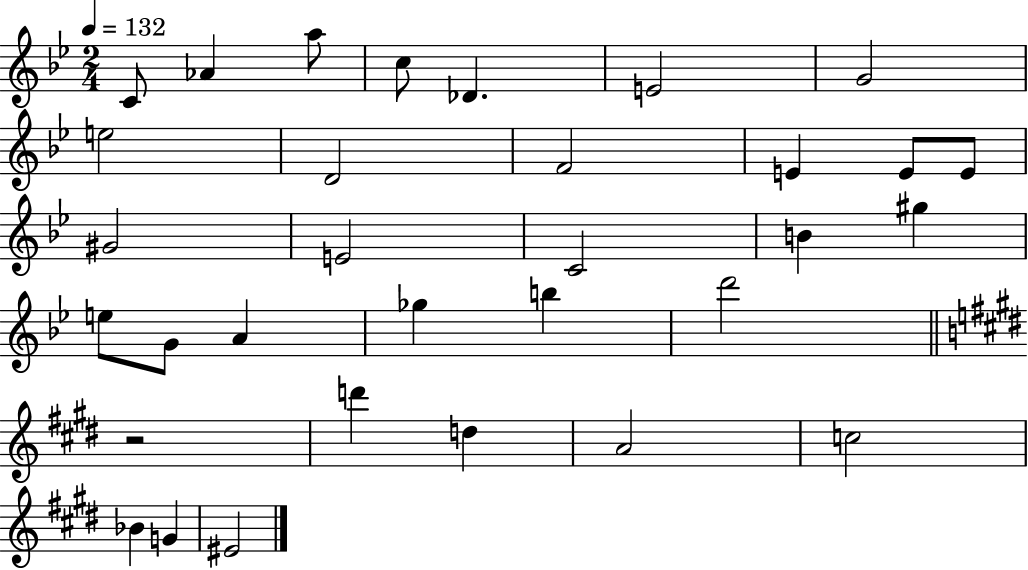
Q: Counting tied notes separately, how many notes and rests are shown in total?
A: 32